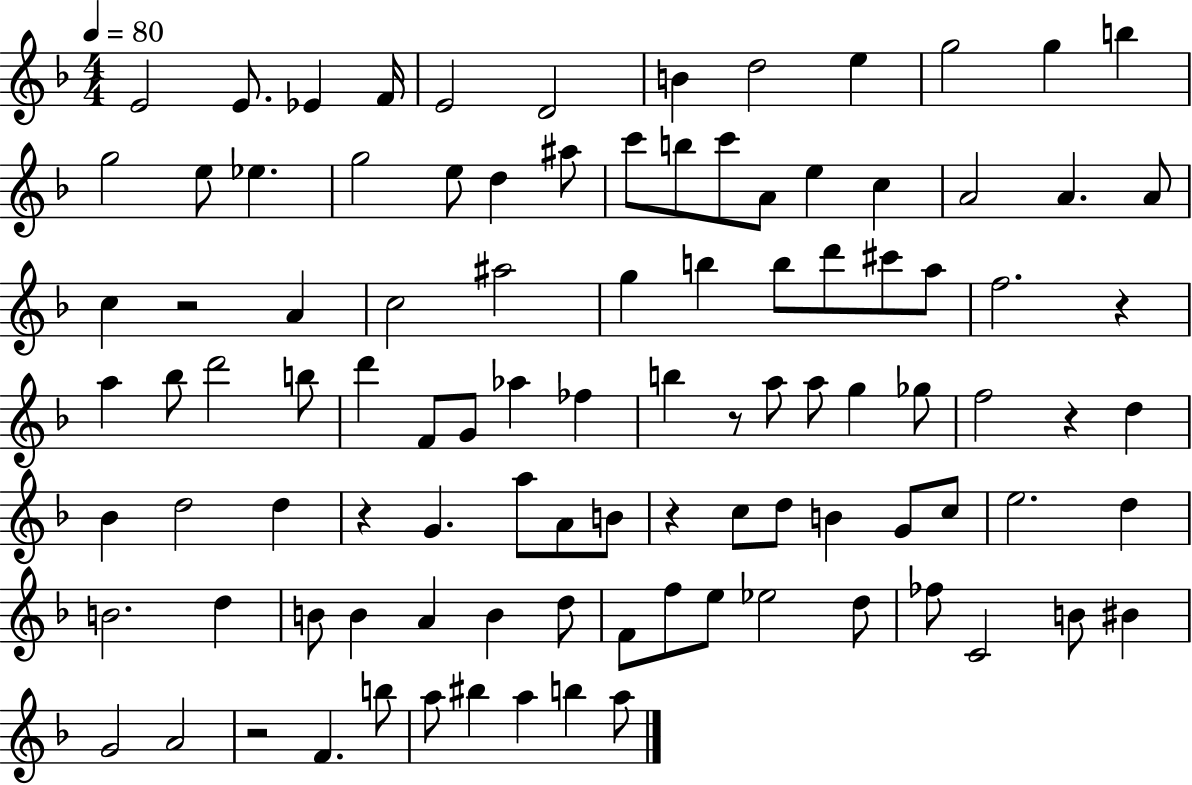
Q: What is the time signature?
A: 4/4